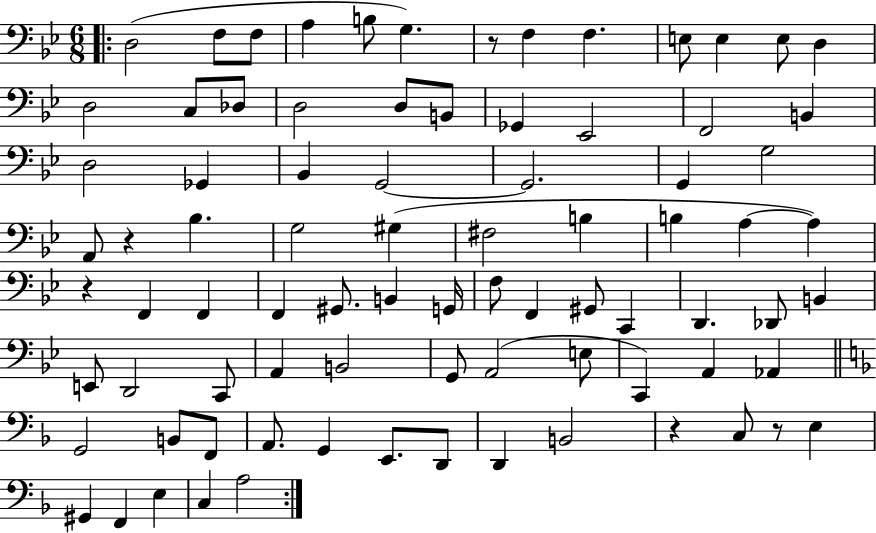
{
  \clef bass
  \numericTimeSignature
  \time 6/8
  \key bes \major
  \repeat volta 2 { \bar ".|:" d2( f8 f8 | a4 b8 g4.) | r8 f4 f4. | e8 e4 e8 d4 | \break d2 c8 des8 | d2 d8 b,8 | ges,4 ees,2 | f,2 b,4 | \break d2 ges,4 | bes,4 g,2~ | g,2. | g,4 g2 | \break a,8 r4 bes4. | g2 gis4( | fis2 b4 | b4 a4~ a4) | \break r4 f,4 f,4 | f,4 gis,8. b,4 g,16 | f8 f,4 gis,8 c,4 | d,4. des,8 b,4 | \break e,8 d,2 c,8 | a,4 b,2 | g,8 a,2( e8 | c,4) a,4 aes,4 | \break \bar "||" \break \key f \major g,2 b,8 f,8 | a,8. g,4 e,8. d,8 | d,4 b,2 | r4 c8 r8 e4 | \break gis,4 f,4 e4 | c4 a2 | }
}